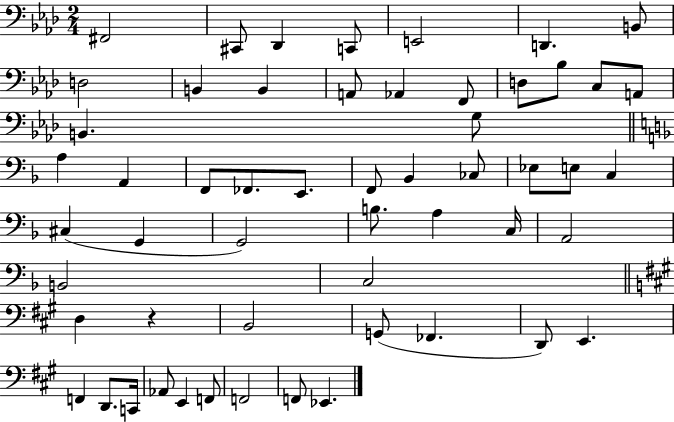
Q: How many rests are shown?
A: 1